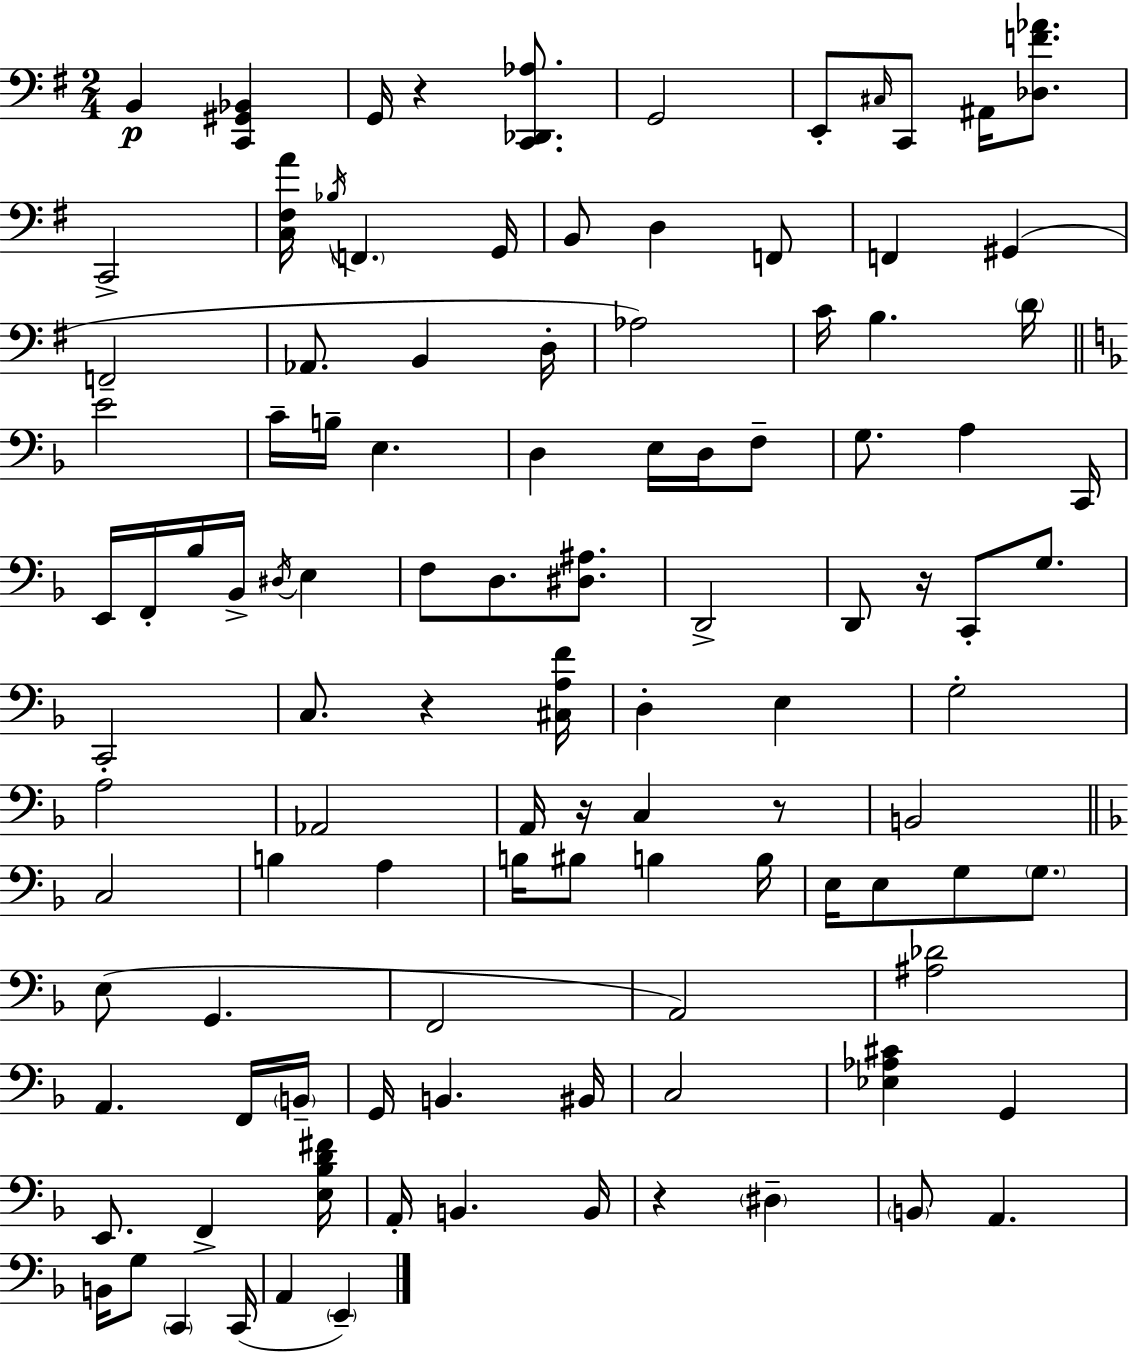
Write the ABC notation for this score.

X:1
T:
M:2/4
L:1/8
K:Em clef=bass
!p!B,,2 [C,,^G,,_B,,]2 | G,,/2 z2 [C,,_D,,_A,]3/2 | G,,4 | .E,, {^C,/2} =C,, ^A,,/2 [_D,=F_A]3/2 |
!accent!C,,4 | [C,F,A]/2 {/_B,/2} =F,,3 G,,/2 | B,, D,2 =F,, | =F,,2 (^G,,2 |
!tenuto!=F,,4 | _A,,3/2 B,,2 .D,/2 | _A,4) | C/2 B,3 D/2 ||
K:Dm clef=bass
E4 | !tenuto!C/2 !tenuto!=B,/2 E,3 | D,2 E,/2 D,/2 !tenuto!F, | G,3/2 A,2 C,,/2 |
E,,/2 .F,,/2 B,/2 !accent!B,,/2 {/^D,/2} E,2 | F, D,3/2 [^D,^A,]3/2 | !accent!D,,4 | D,, z/2 .C,, G,3/2 |
.C,,4 | C,3/2 z2 [^C,A,F]/2 | .D,2 E,2 | .G,4 |
A,4 | _A,,4 | A,,/2 z/2 C,2 z | =B,,4 ||
K:F clef=bass
C,4 | =B,2 A,2 | =B,/2 ^B, =B,2 =B,/2 | E,/2 E, G, G,3/2 |
(E, G,,3 | F,,4 | A,,4) | [^A,_D]4 |
A,,3 F,,/2 !tenuto!=B,,/2 | G,,/2 =B,,3 ^B,,/2 | C,4 | [_E,_A,^C]2 G,,2 |
E,,3/2 !accent!F,,2 [E,B,D^F]/2 | .A,,/2 =B,,3 =B,,/2 | z2 !tenuto!^D,2 | =B,, A,,3 |
=B,,/2 G, C,,2 (C,,/2 | A,,2 !tenuto!E,,2) |]